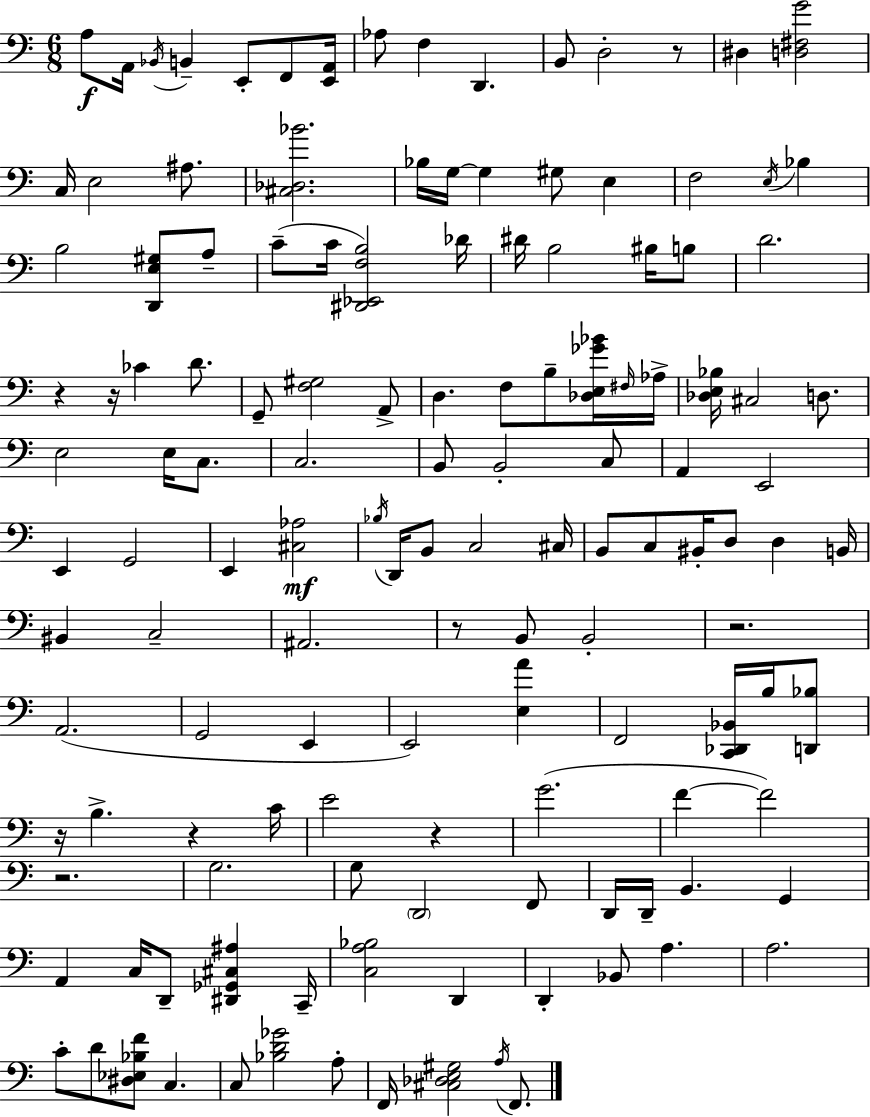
X:1
T:
M:6/8
L:1/8
K:C clef=bass
!f!A, A,,/2 {/_B,,/2} !tenuto!=B,,2 .E,, F,, [E,,A,,]/2 | _A, F,2 D,,3 | B,, .D,4 z | ^D,2 [=D,^F,G]4 |
C,/2 E,4 ^A,3/2 | [^C,_D,_B]6 | _B,/2 G,/2- G,2 ^G, E,2 | F,4 {/E,/2} _B,2 |
B,4 [D,,E,^G,] !tenuto!A, | (!tenuto!C C/2 [^D,,_E,,F,B,]4) _D/2 | ^D/2 B,4 ^B,/2 =B, | D6 |
z2 z/2 _C2 D3/2 | !tenuto!G,, [F,^G,]4 !accent!A,, | D,3 F, !tenuto!B, [_D,E,_G_B]/2 {^F,/2} !accent!_A,/2 | [_D,E,_B,]/2 ^C,4 =D,3/2 |
E,4 E,/2 C,3/2 | C,6 | B,, .B,,4 C, | A,,2 E,,4 |
E,,2 G,,4 | E,,2 !mf![^C,_A,]4 | {/_B,/2} D,,/2 =B,, C,4 ^C,/2 | B,, C, .^B,,/2 D, D,2 =B,,/2 |
^B,,2 !tenuto!C,4 | ^A,,6 | z B,, .B,,4 | z6 |
(A,,6 | G,,4 E,,2 | E,,4) [E,A]2 | F,,4 [C,,_D,,_B,,]/2 =B,/2 [=D,,_B,] |
z/2 !accent!B,3 z2 C/2 | E4 z2 | (G6 | F2- F4) |
z6 | G,6 | G, D,,4 F,, | D,,/2 !tenuto!D,,/2 B,,3 G,,2 |
A,,2 C,/2 !tenuto!D,, [^D,,_G,,^C,^A,]2 !tenuto!=C,,/2 | [C,A,_B,]4 D,,2 | .D,,2 _B,, A,3 | A,6 |
.C D [^D,_E,_B,F] C,3 | C, [_B,D_G]4 .A, | F,,/2 [^C,_D,E,^G,]4 {/A,/2} F,,3/2 |]